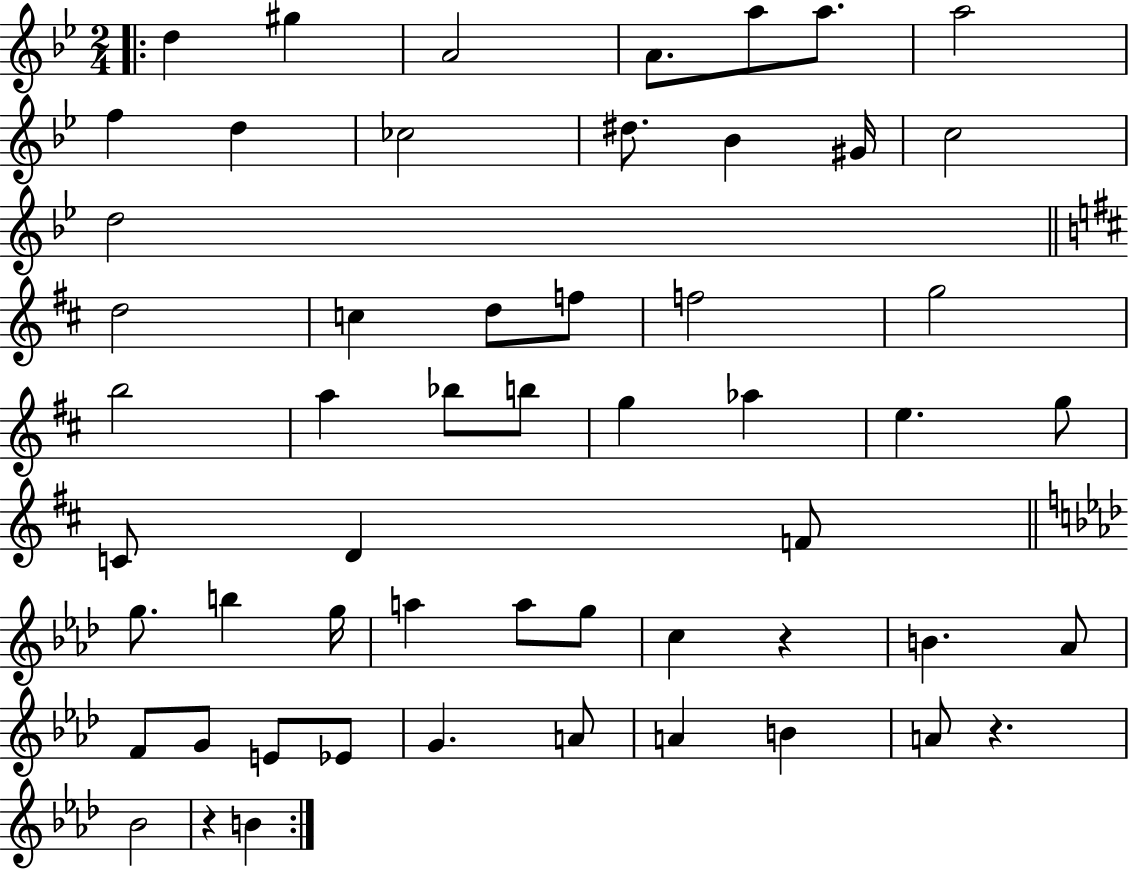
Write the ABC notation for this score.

X:1
T:
M:2/4
L:1/8
K:Bb
|: d2 ^g2 | A4 | A3/2 a a3/2 | a4 |
f2 d2 | _c4 | ^d3/2 B2 ^G/2 | c4 |
d4 ||
K:D
d4 | =c2 d =f | =f4 | g4 |
b4 | a2 _b =b | g2 _a2 | e3 g |
=C D2 =F ||
K:Ab
g3/2 =b2 g/2 | =a2 =a g | c2 z2 | =B3 A |
F G =E _E | G3 =A | =A2 =B2 | =A z3 |
B4 | z2 =B2 :|